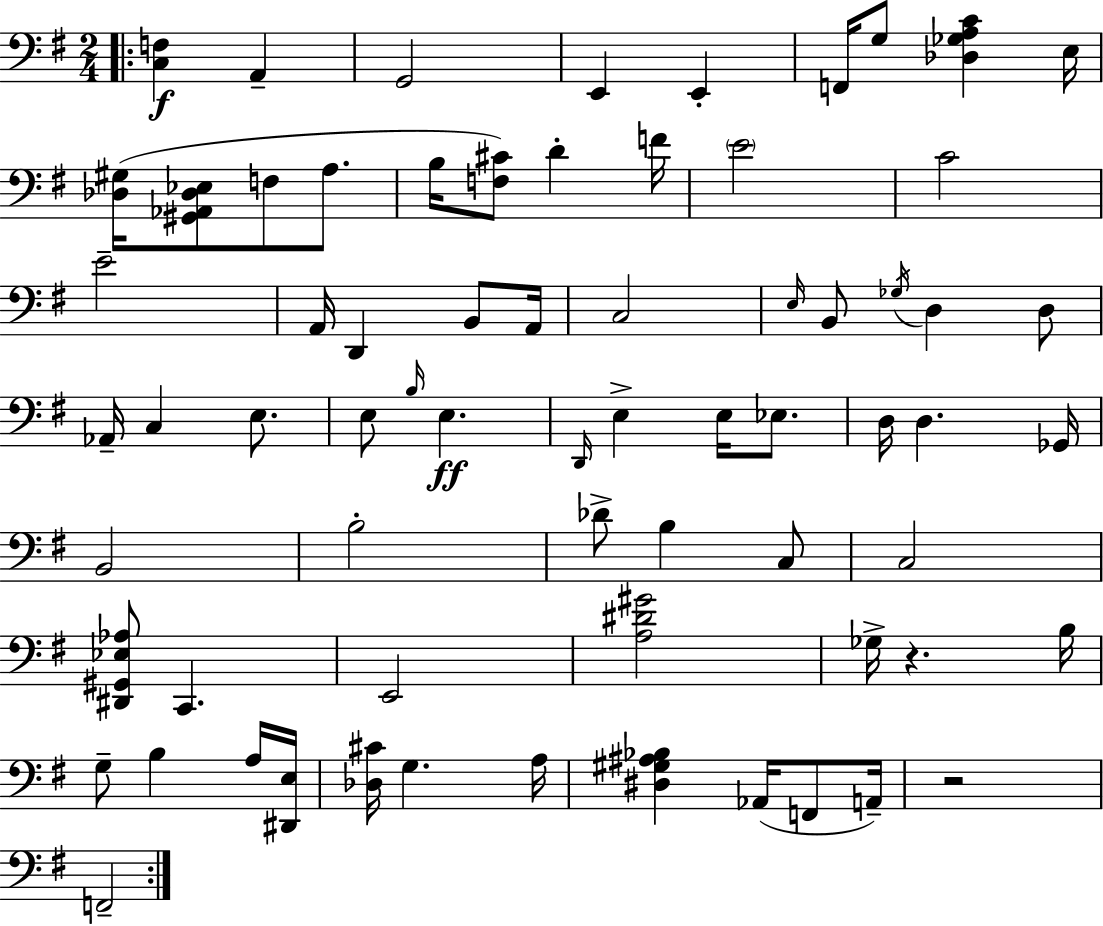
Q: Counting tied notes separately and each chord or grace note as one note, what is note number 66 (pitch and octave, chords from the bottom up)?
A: A2